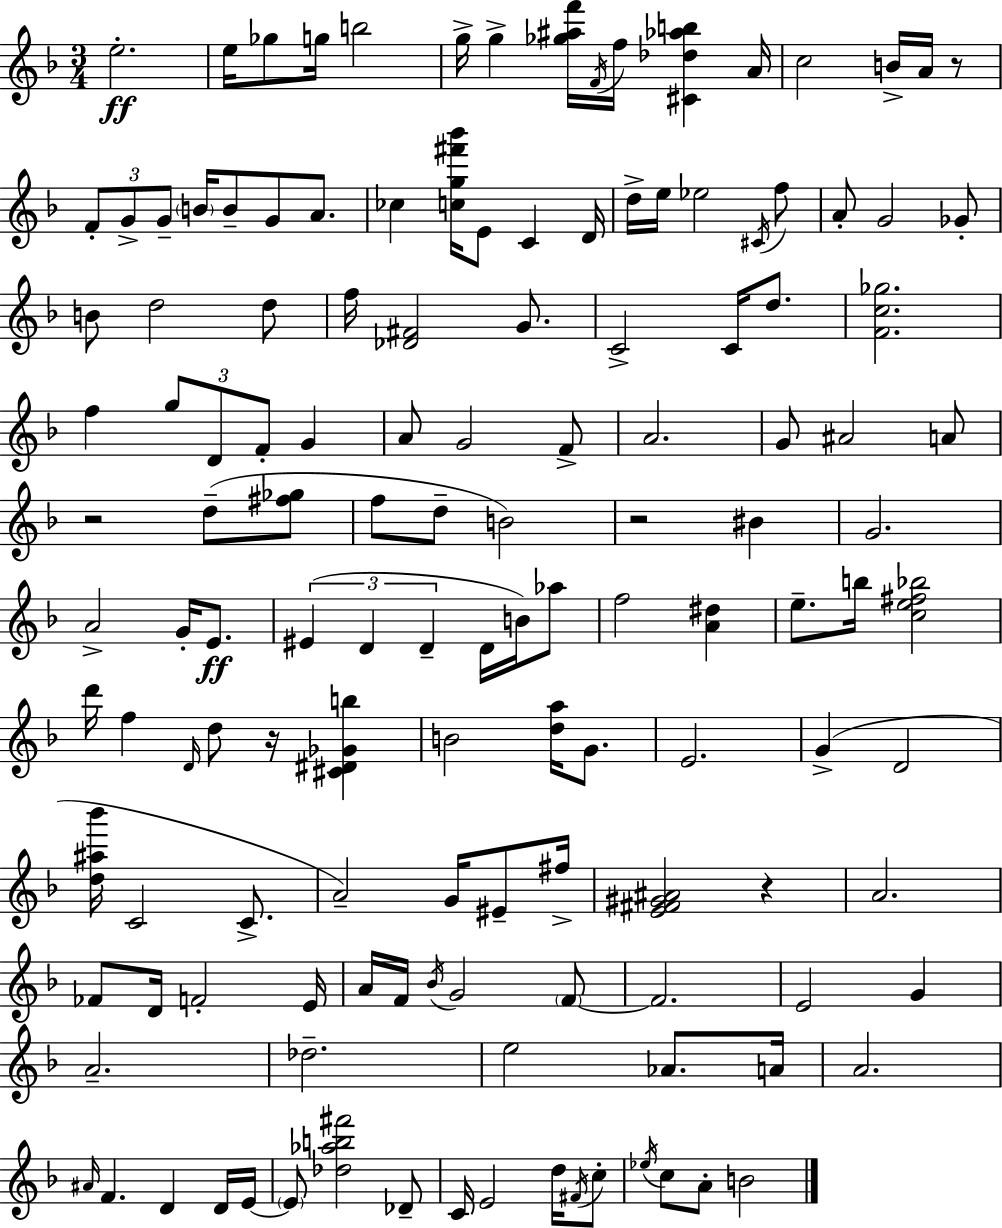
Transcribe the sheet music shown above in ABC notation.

X:1
T:
M:3/4
L:1/8
K:F
!ff!.e6 | e/2 _g =g/2 =b4 | !accent!g/2 !accent!g2 [_g^af']/2 {/F/2} f/2 [^C_d_a=b]2 =A/2 | c4 !accent!=B/2 A/2 z |
(3.F !accent!G !tenuto!G =B/2 !tenuto!=B G A3/2 | _c2 [=cg^f'b']/2 E =C2 D/2 | !accent!d/2 e/2 _e4 {/^C/2} f | .A G4 ._G |
=B d4 d | f/2 [_D^F]4 G3/2 | !accent!C4 C/2 d3/2 | [Fc_g]6 |
f2 (3g D .F G2 | A G4 !accent!F | A6 | G ^A4 =A |
z4 (!tenuto!d [^f_g] | f !tenuto!d =B4) | z4 ^B2 | G6 |
!accent!A4 .G/2 !ff!E3/2 | (3(^E2 D2 !tenuto!D2 D/2 =B/2) _a | f4 [A^d]2 | !tenuto!e3/2 =b/2 [ce^f_b]4 |
d'/2 f2 {D/2} d z/2 [^C^D_G=b]2 | =B4 [da]/2 G3/2 | E6 | (!accent!G2 D4 |
[d^ab']/2 C4 !accent!C3/2 | !tenuto!A4) G/2 !tenuto!^E !accent!^f/2 | [E^F^G^A]4 z2 | A6 |
_F D/2 .=F4 E/2 | A/2 F/2 {/B/2} G4 F- | F6 | E4 G2 |
!tenuto!A6 | !tenuto!_d6 | e4 _A3/2 =A/2 | A6 |
{^A/2} F3 D2 D/2 E/2- | E [_d_a=b^f']4 !tenuto!_D | C/2 E4 d/2 {/^F/2} .c | {/_e/2} c .A =B4 |]